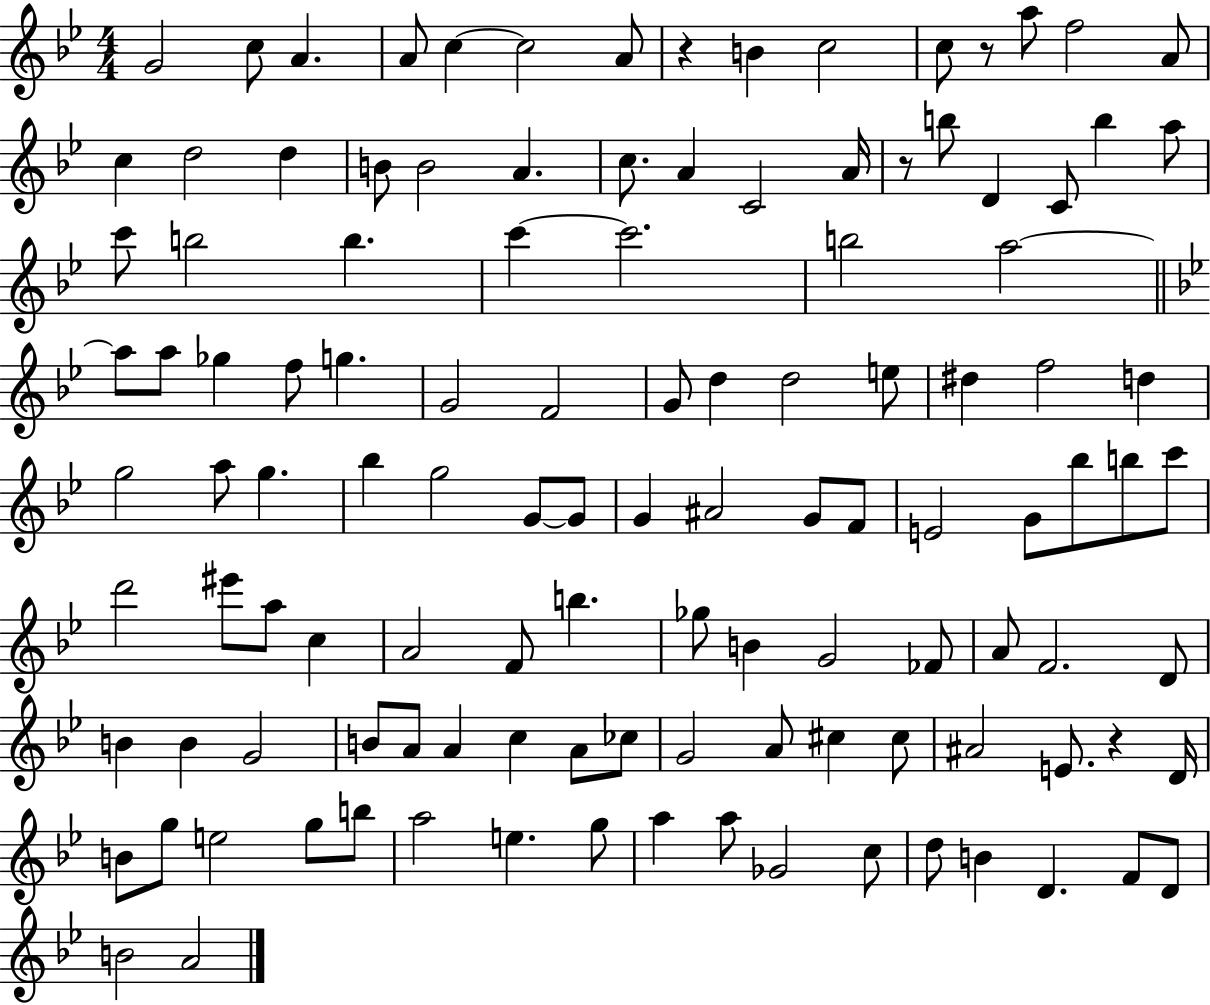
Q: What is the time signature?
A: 4/4